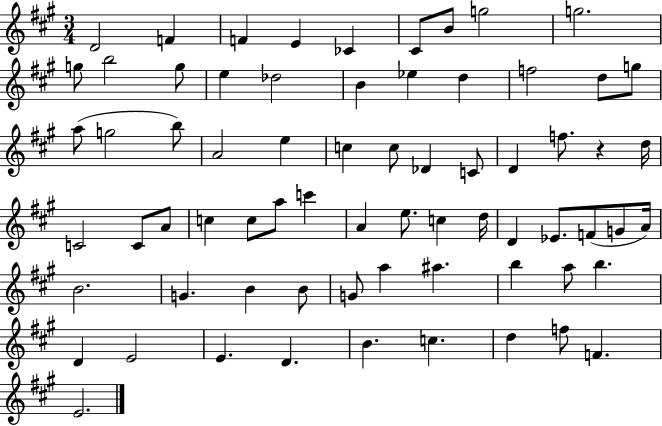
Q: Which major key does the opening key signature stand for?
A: A major